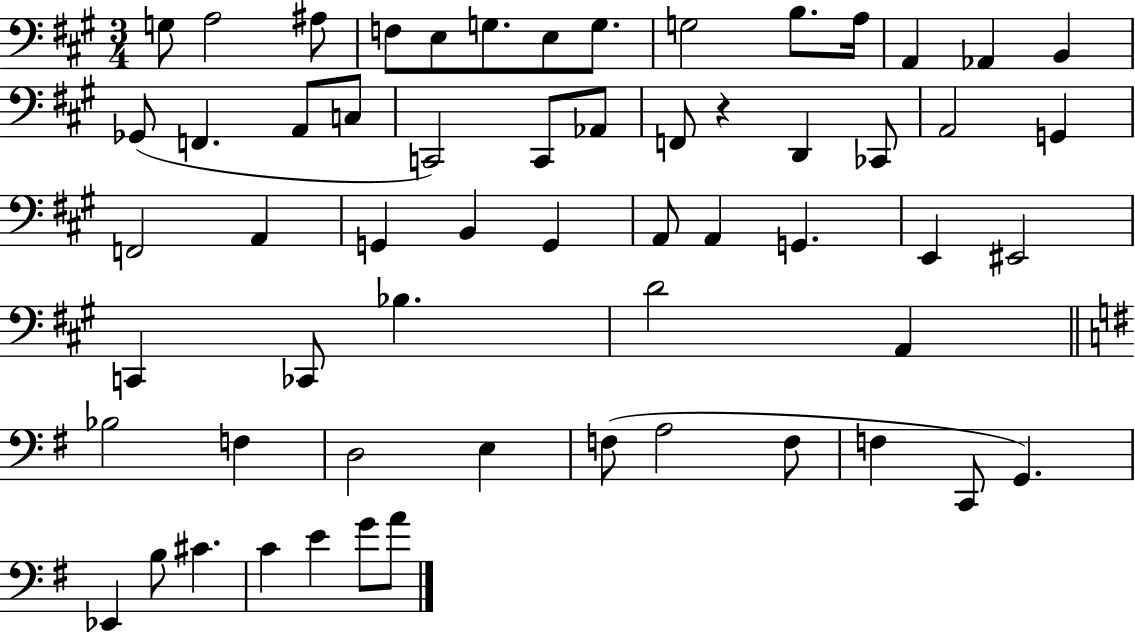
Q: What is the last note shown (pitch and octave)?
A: A4